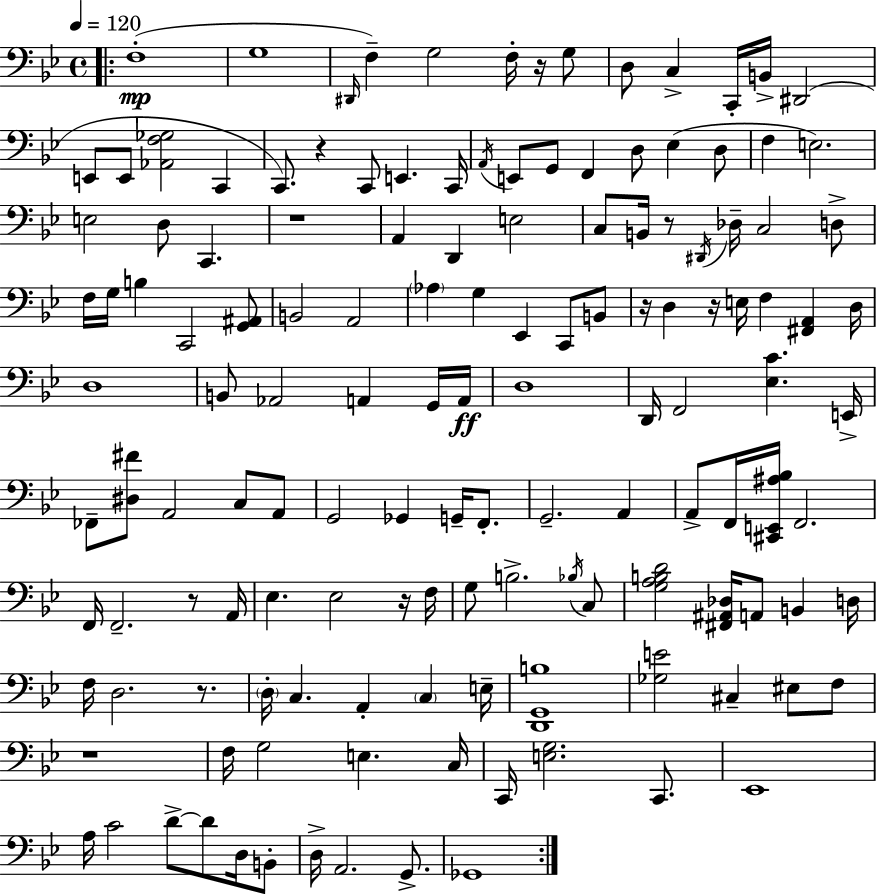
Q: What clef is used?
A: bass